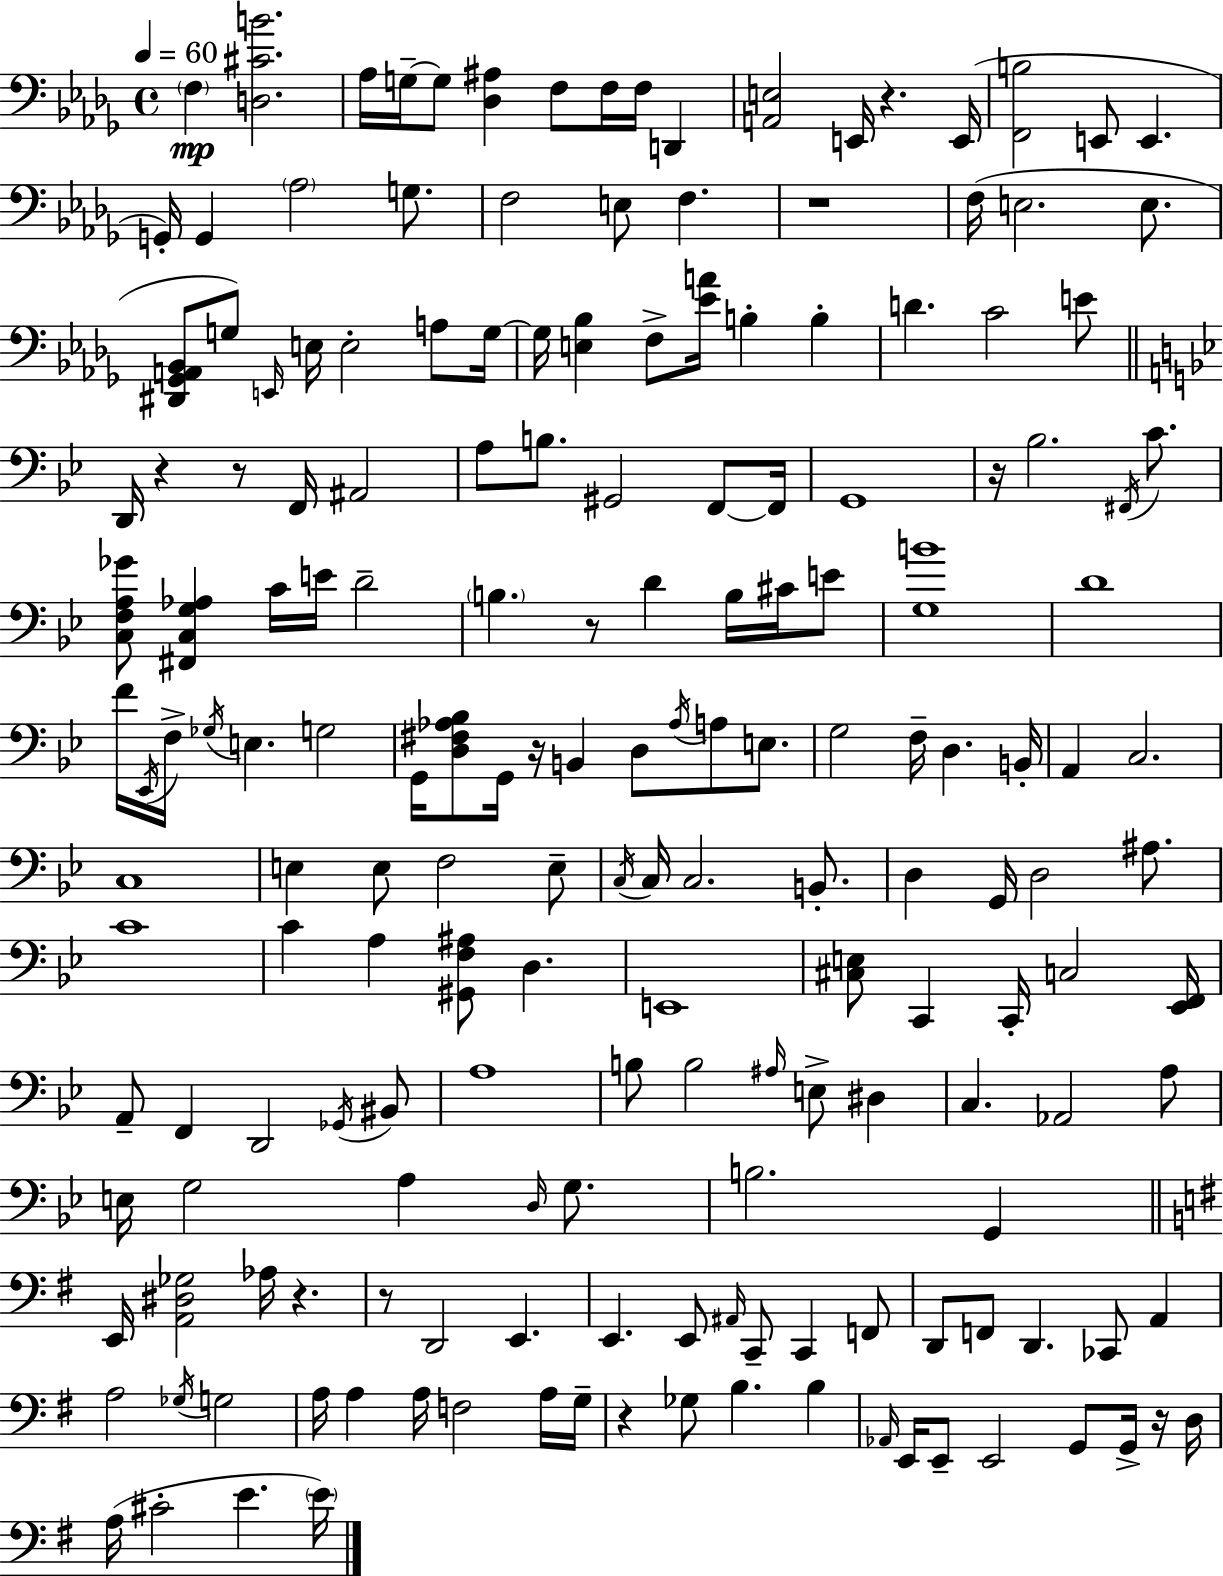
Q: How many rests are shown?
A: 11